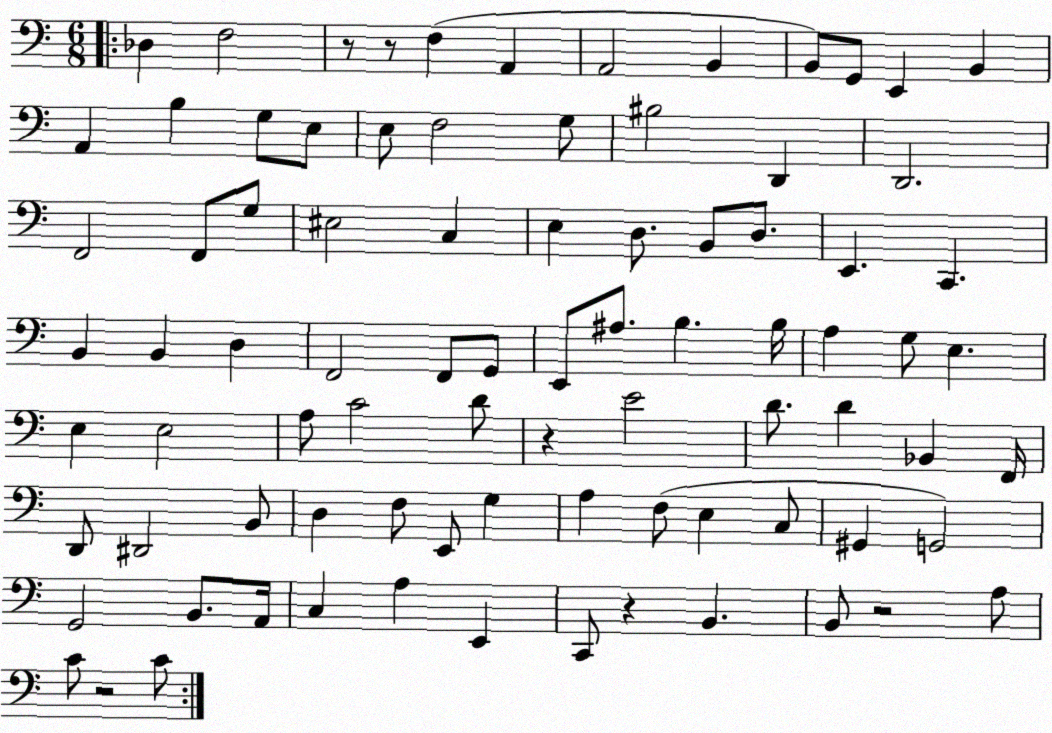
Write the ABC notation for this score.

X:1
T:
M:6/8
L:1/8
K:C clef=bass
|: _D,2 F,4 | z z (F,2 A,,2 | A,,4 B,,2 | B,,) G,, E,,2 B,,2 |
A,,2 B,2 G, E, | E, F,4 G, | ^B,4 D,,2 | D,,6 |
F,,4 F,, G, | ^E,4 C,2 | E,2 D,3/2 B,, D,3/2 | E,,3 C,,3 |
B,,2 B,,2 D,2 | F,,4 F,, G,, | E,, ^A,3/2 B,3 B,/2 | A,2 G, E,3 |
E,2 E,4 | A, C4 D | z2 E4 | D3/2 D2 _B,,2 F,,/2 |
D,, ^D,,4 B,, | D,2 F, E,, G,2 | A,2 (F, E,2 C, | ^G,,2 =G,,4) |
G,,4 B,,3/2 A,,/2 | C,2 A,2 E,,2 | C,, z2 B,,3 | B,, z4 A, |
C z4 C :|